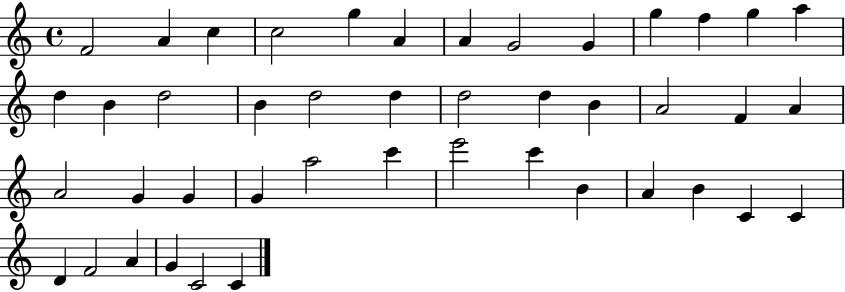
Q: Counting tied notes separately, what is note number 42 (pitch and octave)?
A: G4